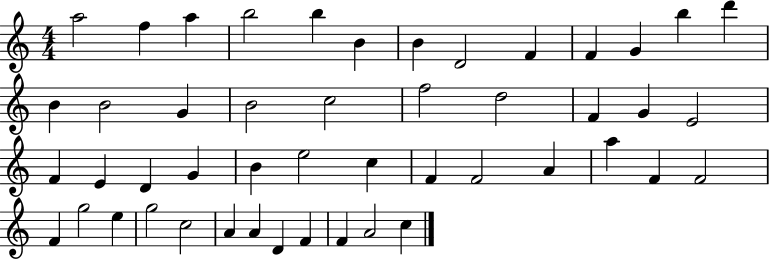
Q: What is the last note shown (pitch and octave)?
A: C5